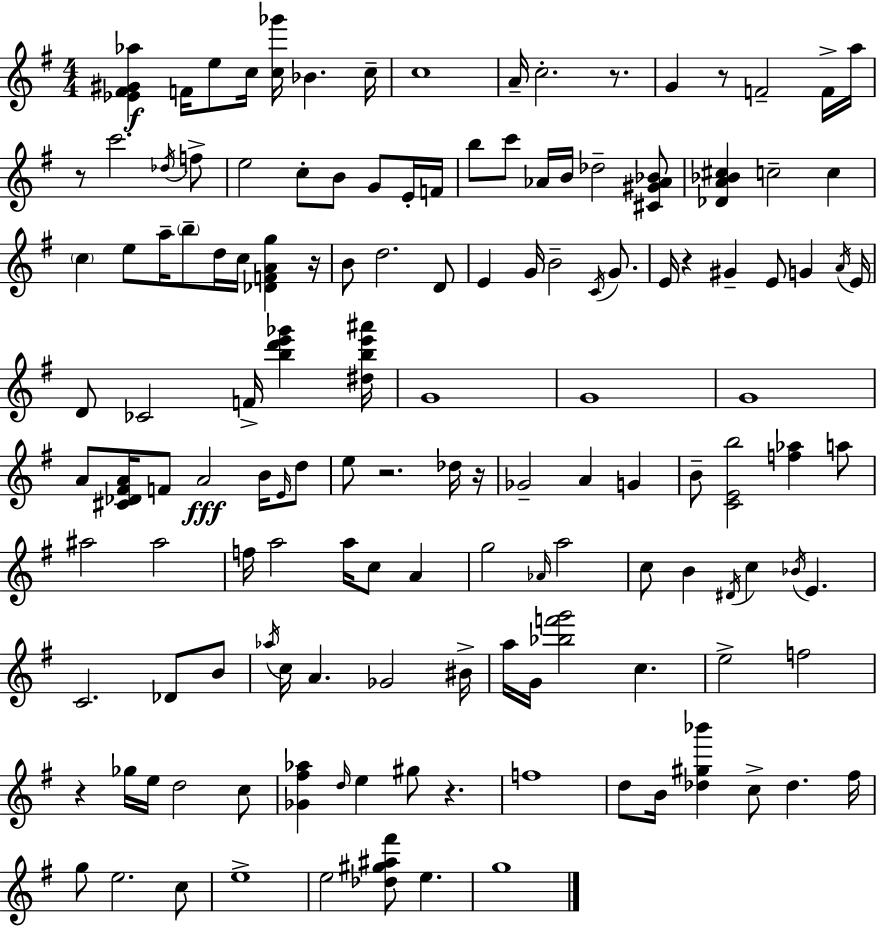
{
  \clef treble
  \numericTimeSignature
  \time 4/4
  \key g \major
  <ees' fis' gis' aes''>4\f f'16 e''8 c''16 <c'' ges'''>16 bes'4. c''16-- | c''1 | a'16-- c''2.-. r8. | g'4 r8 f'2-- f'16-> a''16 | \break r8 c'''2. \acciaccatura { des''16 } f''8-> | e''2 c''8-. b'8 g'8 e'16-. f'16 | b''8 c'''8 aes'16 b'16 des''2-- <cis' gis' aes' bes'>8 | <des' a' bes' cis''>4 c''2-- c''4 | \break \parenthesize c''4 e''8 a''16-- \parenthesize b''8-- d''16 c''16 <des' f' a' g''>4 r16 | b'8 d''2. d'8 | e'4 g'16 b'2-- \acciaccatura { c'16 } g'8. | e'16 r4 gis'4-- e'8 g'4 \acciaccatura { a'16 } e'16 | \break d'8 ces'2 f'16-> <b'' d''' e''' ges'''>4 <dis'' b'' e''' ais'''>16 | g'1 | g'1 | g'1 | \break a'8 <cis' des' fis' a'>16 f'8 a'2\fff b'16 \grace { e'16 } d''8 | e''8 r2. des''16 r16 | ges'2-- a'4 g'4 | b'8-- <c' e' b''>2 <f'' aes''>4 a''8 | \break ais''2 ais''2 | f''16 a''2 a''16 c''8 a'4 | g''2 \grace { aes'16 } a''2 | c''8 b'4 \acciaccatura { dis'16 } c''4 \acciaccatura { bes'16 } e'4. | \break c'2. des'8 b'8 | \acciaccatura { aes''16 } c''16 a'4. ges'2 bis'16-> | a''16 g'16 <bes'' f''' g'''>2 c''4. | e''2-> f''2 | \break r4 ges''16 e''16 d''2 c''8 | <ges' fis'' aes''>4 \grace { d''16 } e''4 gis''8 r4. | f''1 | d''8 b'16 <des'' gis'' bes'''>4 c''8-> des''4. fis''16 | \break g''8 e''2. c''8 | e''1-> | e''2 <des'' gis'' ais'' fis'''>8 e''4. | g''1 | \break \bar "|."
}